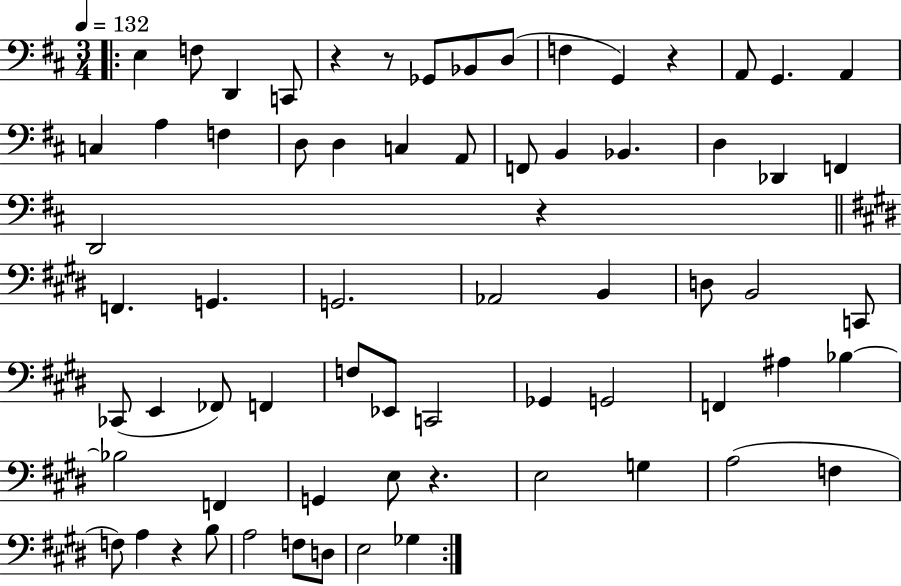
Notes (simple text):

E3/q F3/e D2/q C2/e R/q R/e Gb2/e Bb2/e D3/e F3/q G2/q R/q A2/e G2/q. A2/q C3/q A3/q F3/q D3/e D3/q C3/q A2/e F2/e B2/q Bb2/q. D3/q Db2/q F2/q D2/h R/q F2/q. G2/q. G2/h. Ab2/h B2/q D3/e B2/h C2/e Cb2/e E2/q Fb2/e F2/q F3/e Eb2/e C2/h Gb2/q G2/h F2/q A#3/q Bb3/q Bb3/h F2/q G2/q E3/e R/q. E3/h G3/q A3/h F3/q F3/e A3/q R/q B3/e A3/h F3/e D3/e E3/h Gb3/q